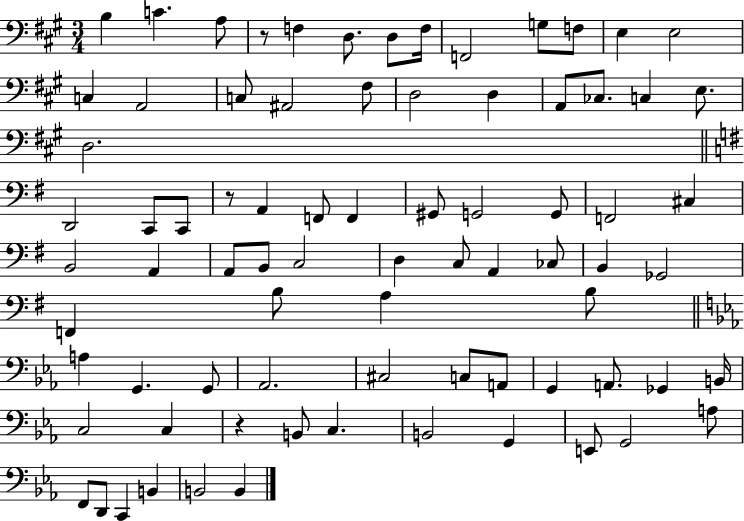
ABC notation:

X:1
T:
M:3/4
L:1/8
K:A clef=bass
B,2 =C3 A, | z =F,2 D,3/2 D, =F,/2 | =F,,4 =G, =F, | E,2 E,4 |
=C,2 A,,4 | =C, ^A,,4 F, | D,4 D,2 | A,, _C,3/2 =C,2 E,3/2 |
D,6 ||
K:G clef=bass
D,,4 C,, C,, | z A,,2 =F,, =F,,2 | ^G,, =G,,4 =G,, | =F,,4 ^C,2 |
B,,4 A,,2 | A,, B,, C,4 | D,2 C, A,,2 _C, | B,,2 _G,,4 |
=F,,2 B, A,2 B, ||
K:Eb clef=bass
=A,2 G,,3 G,, | A,,6 | ^C,4 =C, =A,, | G,,2 =A,,3/2 _G,,2 =B,,/2 |
C,4 C,2 | z2 =B,, C,3 | =B,,4 G,,2 | =E,, G,,4 =A, |
F,, D,, C,,2 =B,,2 | =B,,4 =B,,2 |]